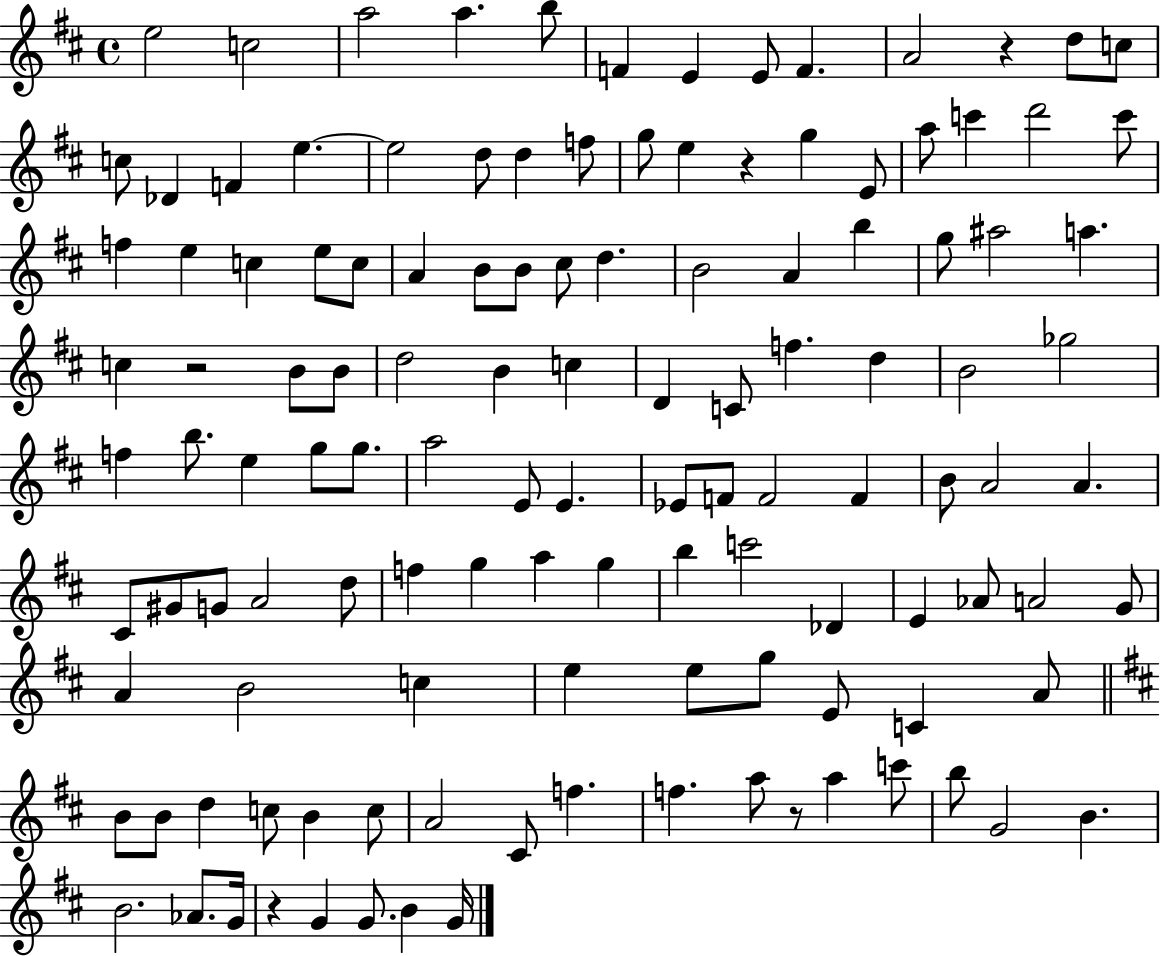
{
  \clef treble
  \time 4/4
  \defaultTimeSignature
  \key d \major
  e''2 c''2 | a''2 a''4. b''8 | f'4 e'4 e'8 f'4. | a'2 r4 d''8 c''8 | \break c''8 des'4 f'4 e''4.~ | e''2 d''8 d''4 f''8 | g''8 e''4 r4 g''4 e'8 | a''8 c'''4 d'''2 c'''8 | \break f''4 e''4 c''4 e''8 c''8 | a'4 b'8 b'8 cis''8 d''4. | b'2 a'4 b''4 | g''8 ais''2 a''4. | \break c''4 r2 b'8 b'8 | d''2 b'4 c''4 | d'4 c'8 f''4. d''4 | b'2 ges''2 | \break f''4 b''8. e''4 g''8 g''8. | a''2 e'8 e'4. | ees'8 f'8 f'2 f'4 | b'8 a'2 a'4. | \break cis'8 gis'8 g'8 a'2 d''8 | f''4 g''4 a''4 g''4 | b''4 c'''2 des'4 | e'4 aes'8 a'2 g'8 | \break a'4 b'2 c''4 | e''4 e''8 g''8 e'8 c'4 a'8 | \bar "||" \break \key b \minor b'8 b'8 d''4 c''8 b'4 c''8 | a'2 cis'8 f''4. | f''4. a''8 r8 a''4 c'''8 | b''8 g'2 b'4. | \break b'2. aes'8. g'16 | r4 g'4 g'8. b'4 g'16 | \bar "|."
}